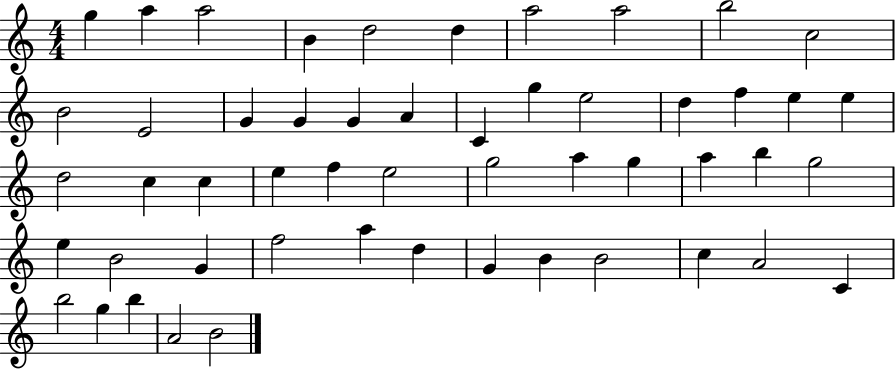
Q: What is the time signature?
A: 4/4